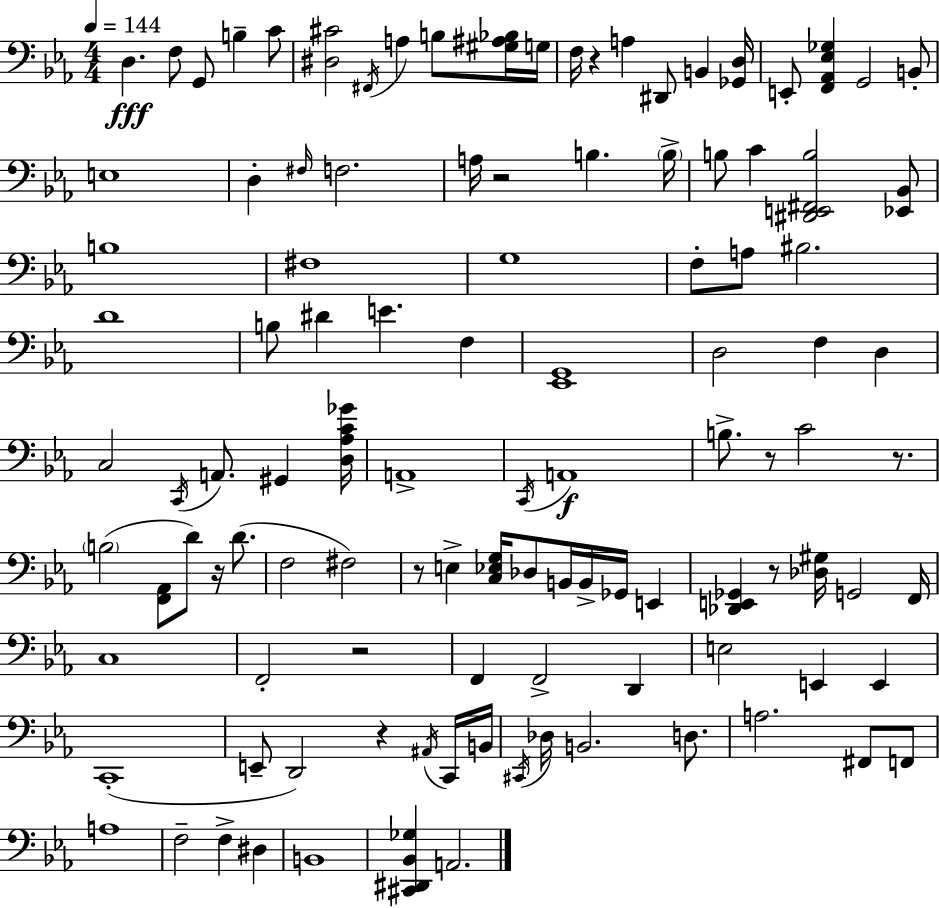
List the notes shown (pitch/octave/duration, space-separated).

D3/q. F3/e G2/e B3/q C4/e [D#3,C#4]/h {F#2/s} A3/q B3/e [G#3,A#3,Bb3]/s G3/s F3/s R/q A3/q D#2/e B2/q [Gb2,D3]/s E2/e [F2,Ab2,Eb3,Gb3]/q G2/h B2/e E3/w D3/q {F#3/s} F3/h. A3/s R/h B3/q. B3/s B3/e C4/q [D#2,E2,F#2,B3]/h [Eb2,Bb2]/e B3/w F#3/w G3/w F3/e A3/e B#3/h. D4/w B3/e D#4/q E4/q. F3/q [Eb2,G2]/w D3/h F3/q D3/q C3/h {C2/s} A2/e. G#2/q [D3,Ab3,C4,Gb4]/s A2/w {C2/s} A2/w B3/e. R/e C4/h R/e. B3/h [F2,Ab2]/e D4/e R/s D4/e. F3/h F#3/h R/e E3/q [C3,Eb3,G3]/s Db3/e B2/s B2/s Gb2/s E2/q [Db2,E2,Gb2]/q R/e [Db3,G#3]/s G2/h F2/s C3/w F2/h R/h F2/q F2/h D2/q E3/h E2/q E2/q C2/w E2/e D2/h R/q {A#2/s} C2/s B2/s {C#2/s} Db3/s B2/h. D3/e. A3/h. F#2/e F2/e A3/w F3/h F3/q D#3/q B2/w [C#2,D#2,Bb2,Gb3]/q A2/h.